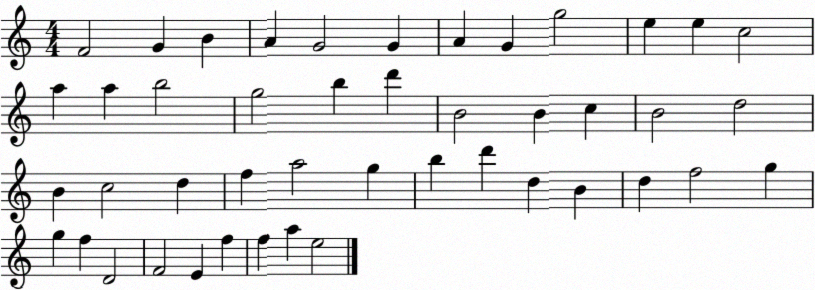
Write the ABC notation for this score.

X:1
T:
M:4/4
L:1/8
K:C
F4 G2 B2 | A2 G4 G2 | A2 G2 g4 | e2 e2 c4 |
a2 a2 b4 | g4 b2 d'2 | B4 B2 c2 | B4 d4 |
B2 c4 d2 | f2 a4 g2 | b2 d'2 d2 B2 | d2 f4 g2 |
g2 f2 D4 | F4 E2 f2 | f2 a2 e4 |]